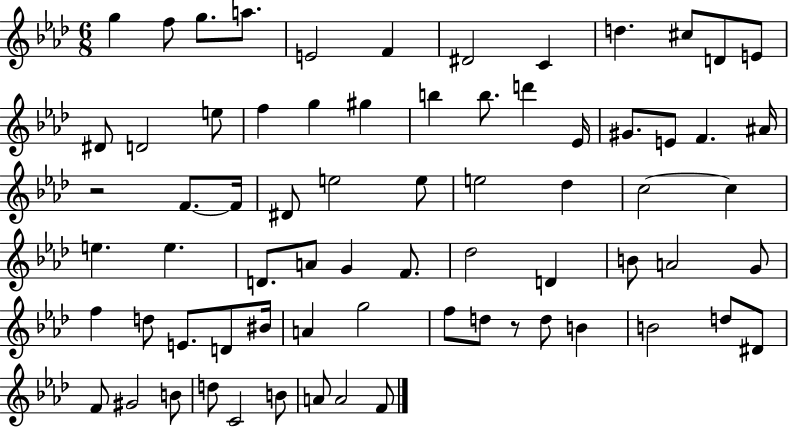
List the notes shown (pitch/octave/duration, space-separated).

G5/q F5/e G5/e. A5/e. E4/h F4/q D#4/h C4/q D5/q. C#5/e D4/e E4/e D#4/e D4/h E5/e F5/q G5/q G#5/q B5/q B5/e. D6/q Eb4/s G#4/e. E4/e F4/q. A#4/s R/h F4/e. F4/s D#4/e E5/h E5/e E5/h Db5/q C5/h C5/q E5/q. E5/q. D4/e. A4/e G4/q F4/e. Db5/h D4/q B4/e A4/h G4/e F5/q D5/e E4/e. D4/e B#4/s A4/q G5/h F5/e D5/e R/e D5/e B4/q B4/h D5/e D#4/e F4/e G#4/h B4/e D5/e C4/h B4/e A4/e A4/h F4/e